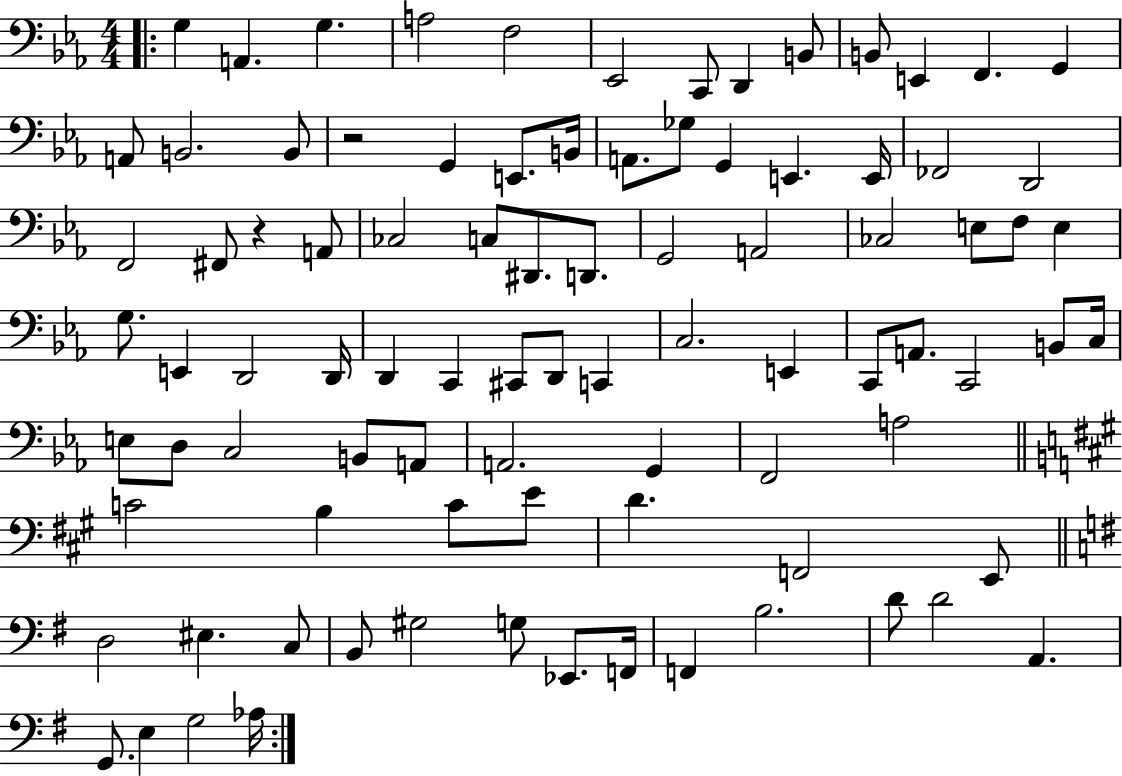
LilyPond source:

{
  \clef bass
  \numericTimeSignature
  \time 4/4
  \key ees \major
  \repeat volta 2 { \bar ".|:" g4 a,4. g4. | a2 f2 | ees,2 c,8 d,4 b,8 | b,8 e,4 f,4. g,4 | \break a,8 b,2. b,8 | r2 g,4 e,8. b,16 | a,8. ges8 g,4 e,4. e,16 | fes,2 d,2 | \break f,2 fis,8 r4 a,8 | ces2 c8 dis,8. d,8. | g,2 a,2 | ces2 e8 f8 e4 | \break g8. e,4 d,2 d,16 | d,4 c,4 cis,8 d,8 c,4 | c2. e,4 | c,8 a,8. c,2 b,8 c16 | \break e8 d8 c2 b,8 a,8 | a,2. g,4 | f,2 a2 | \bar "||" \break \key a \major c'2 b4 c'8 e'8 | d'4. f,2 e,8 | \bar "||" \break \key g \major d2 eis4. c8 | b,8 gis2 g8 ees,8. f,16 | f,4 b2. | d'8 d'2 a,4. | \break g,8. e4 g2 aes16 | }
}